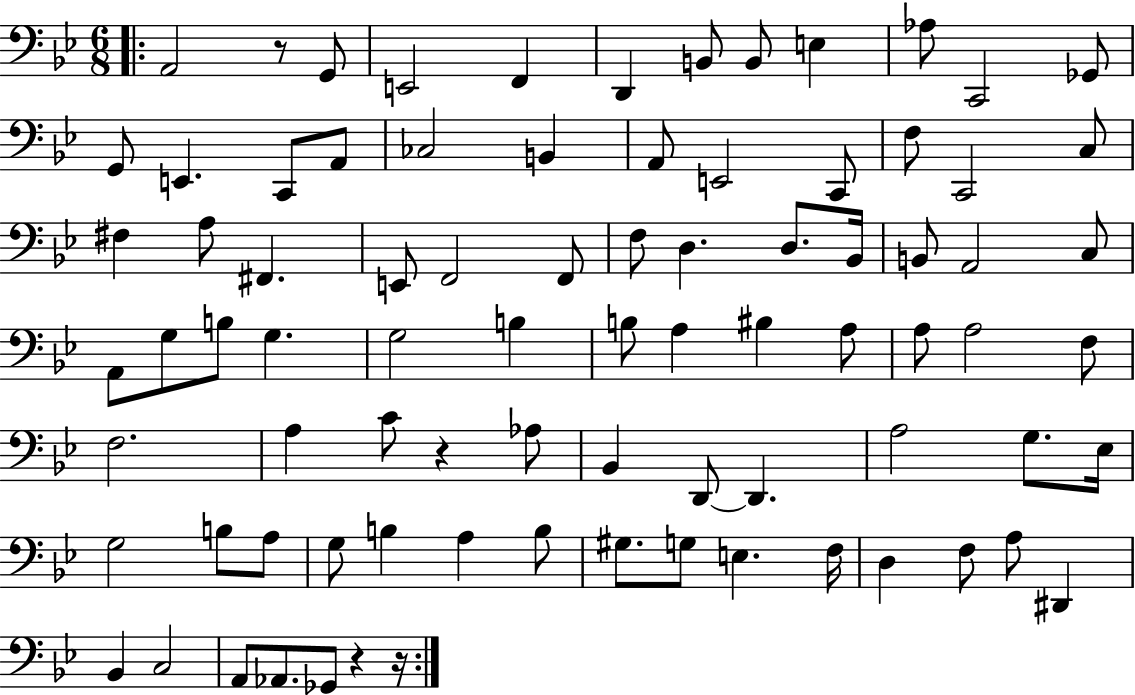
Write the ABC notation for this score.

X:1
T:
M:6/8
L:1/8
K:Bb clef=bass
|: A,,4 z G,, | =E,,4 F,,2 | D,,2 =B,, =B,, =E,2 | _A, C,,4 _G,, |
G,, =E,,3 C,, A,, | _C,4 =B,,2 | A,, =E,,4 C,, | F, C,,4 C, |
^F,2 A, ^F,,3 | =E,, F,,4 F,, | F, D,3 D,3/2 B,,/2 | =B,, A,,4 C, |
A,, G, =B, G,3 | G,4 =B,2 | =B, A,2 ^B,2 A, | A, A,4 F, |
F,6 | A,2 C z2 _A, | B,,2 D,,- D,,3 | A,4 G,3/2 E,/2 |
G,4 =B, A, | G, =B,2 A,2 =B, | ^G,3/2 =G, =E,3 F,/2 | D,2 F, A, ^D,,2 |
B,,2 C,4 | A,, _A,,3/2 _G,, z2 z/2 :|